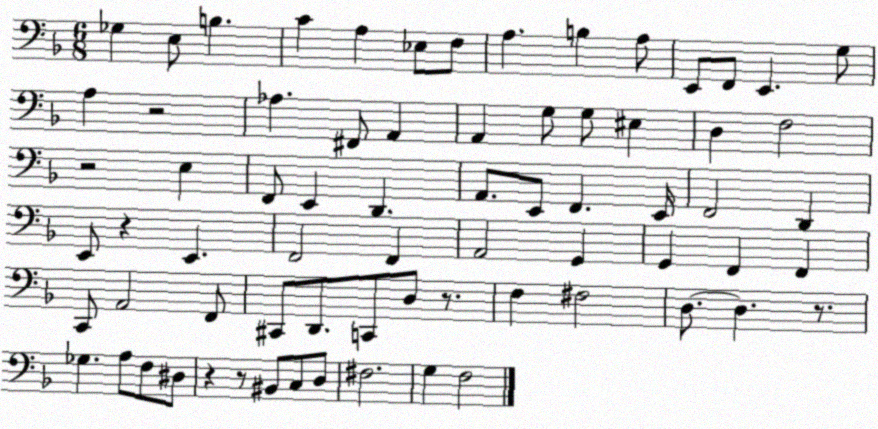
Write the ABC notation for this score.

X:1
T:
M:6/8
L:1/8
K:F clef=bass
_G,2 E, =B,3 | C2 A,2 _E, F, | A,3 =B,2 A, | E,, F,, E,,3 G, |
A,2 z4 | _A,3 ^F,, =A,,2 | A,,2 G, G, ^E,2 | D,2 F,4 |
z4 E,2 | F,, E,,2 D,,3 | A,,3/2 E,, F,,3 E,,/2 | F,,4 D,,2 |
E,, z2 E,,3 | F,,4 F,,2 | A,,4 G,,2 | G,,2 F,,2 F,,2 |
C,, A,,4 F,, | ^C,, D,,3/2 =C,, D, z3/2 | F,2 ^F,4 | D,3/2- D,3 z3/2 |
_G,3 A, F, ^D, | z2 z ^B,, C, D, | ^F,6 | G,2 F,4 |]